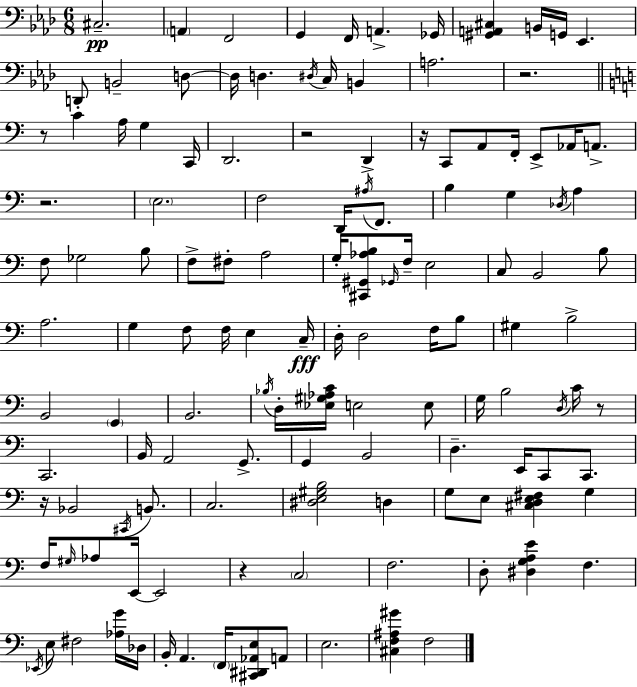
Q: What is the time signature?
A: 6/8